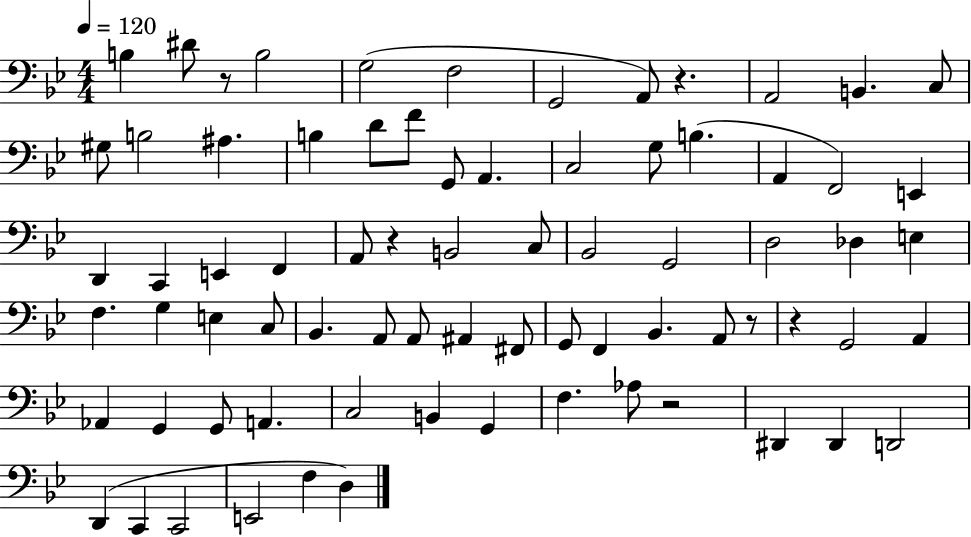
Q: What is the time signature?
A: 4/4